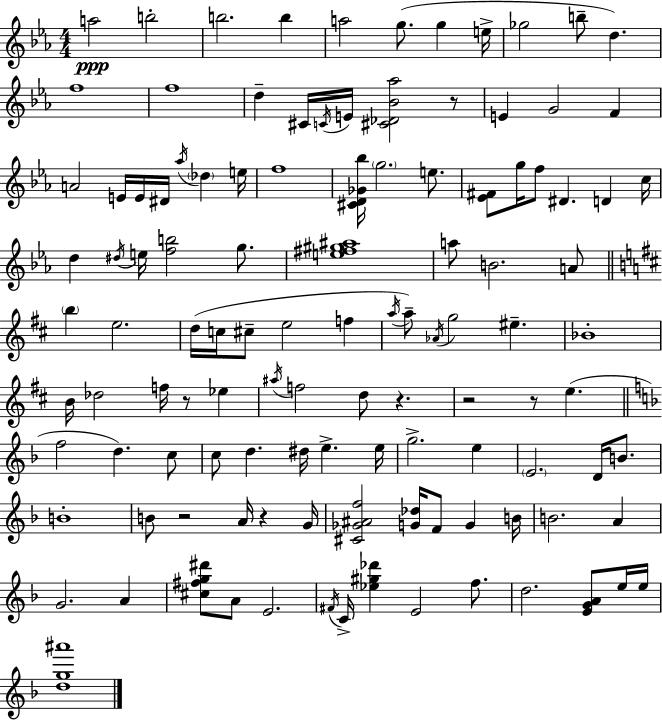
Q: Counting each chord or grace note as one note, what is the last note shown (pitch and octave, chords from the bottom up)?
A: [D5,G5,A#6]